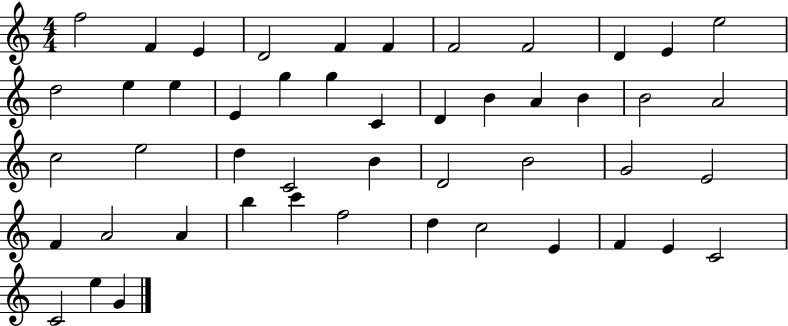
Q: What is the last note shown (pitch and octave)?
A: G4